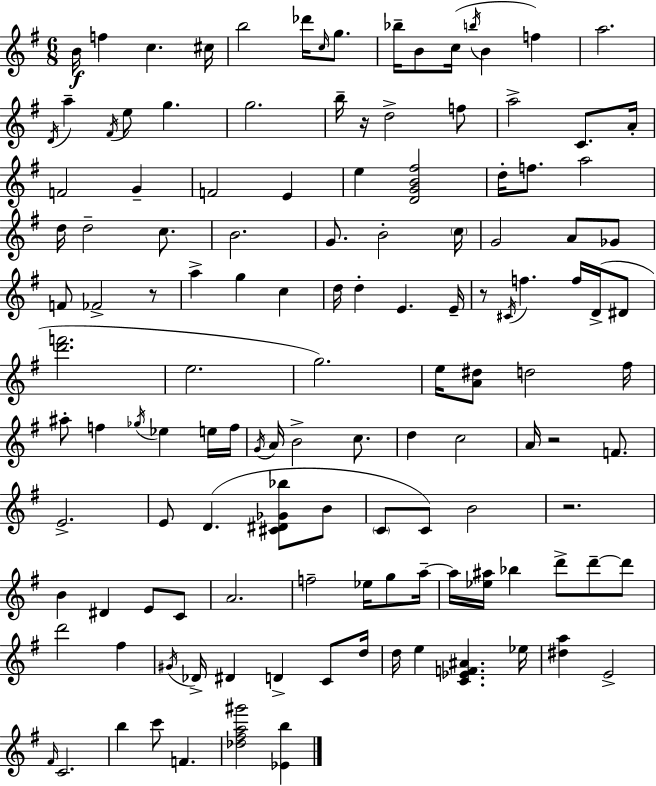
B4/s F5/q C5/q. C#5/s B5/h Db6/s {C5/s} G5/e. Bb5/s B4/e C5/s {B5/s} B4/q F5/q A5/h. {D4/s} A5/q {F#4/s} E5/e G5/q. G5/h. B5/s R/s D5/h F5/e A5/h C4/e. A4/s F4/h G4/q F4/h E4/q E5/q [D4,G4,B4,F#5]/h D5/s F5/e. A5/h D5/s D5/h C5/e. B4/h. G4/e. B4/h C5/s G4/h A4/e Gb4/e F4/e Fb4/h R/e A5/q G5/q C5/q D5/s D5/q E4/q. E4/s R/e {C#4/s} F5/q. F5/s D4/s D#4/e [D6,F6]/h. E5/h. G5/h. E5/s [A4,D#5]/e D5/h F#5/s A#5/e F5/q {Gb5/s} Eb5/q E5/s F5/s {G4/s} A4/s B4/h C5/e. D5/q C5/h A4/s R/h F4/e. E4/h. E4/e D4/q. [C#4,D#4,Gb4,Bb5]/e B4/e C4/e C4/e B4/h R/h. B4/q D#4/q E4/e C4/e A4/h. F5/h Eb5/s G5/e A5/s A5/s [Eb5,A#5]/s Bb5/q D6/e D6/e D6/e D6/h F#5/q {G#4/s} Db4/s D#4/q D4/q C4/e D5/s D5/s E5/q [C4,Eb4,F4,A#4]/q. Eb5/s [D#5,A5]/q E4/h {F#4/s} C4/h. B5/q C6/e F4/q. [Db5,F#5,A5,G#6]/h [Eb4,B5]/q